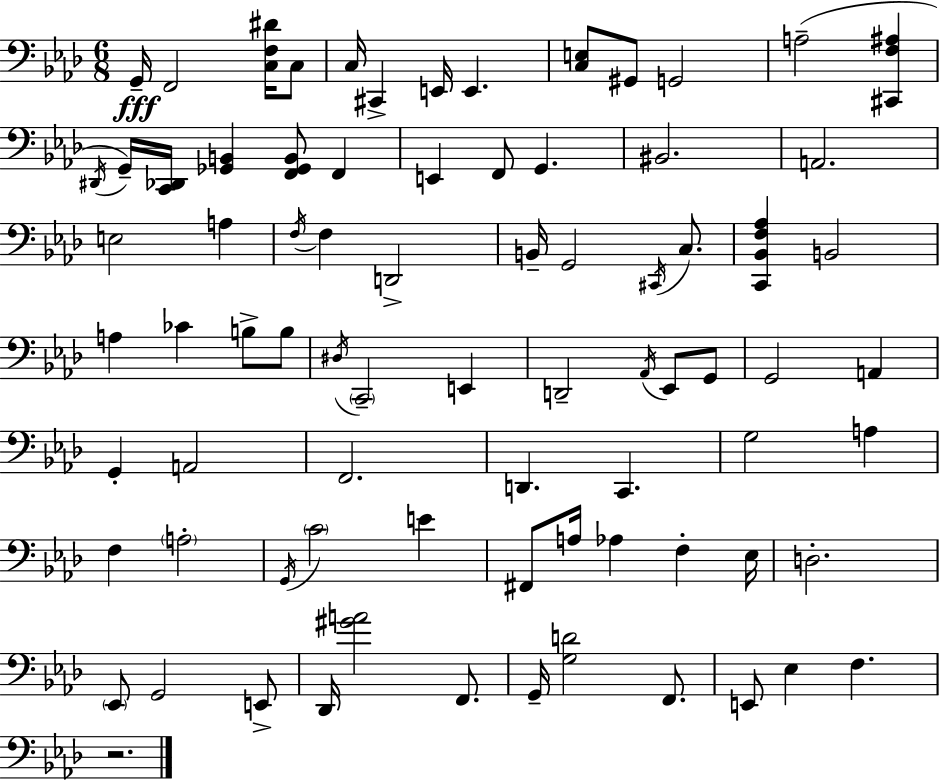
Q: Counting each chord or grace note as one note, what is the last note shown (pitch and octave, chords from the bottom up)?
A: F3